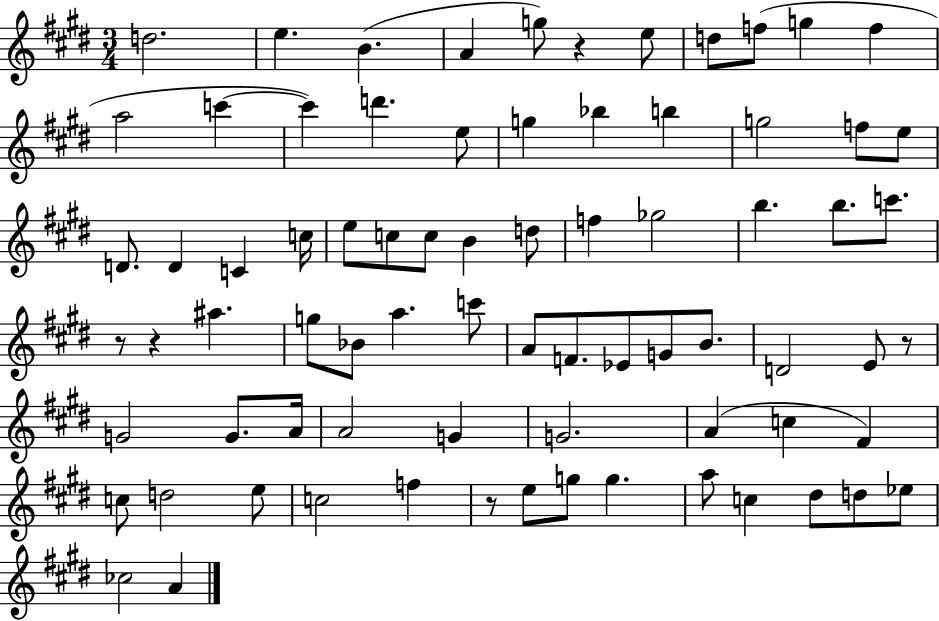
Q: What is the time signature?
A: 3/4